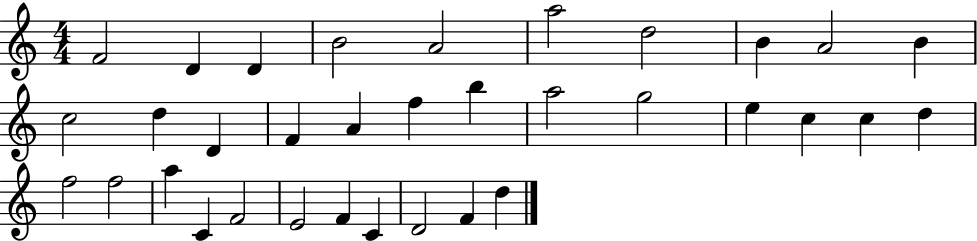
{
  \clef treble
  \numericTimeSignature
  \time 4/4
  \key c \major
  f'2 d'4 d'4 | b'2 a'2 | a''2 d''2 | b'4 a'2 b'4 | \break c''2 d''4 d'4 | f'4 a'4 f''4 b''4 | a''2 g''2 | e''4 c''4 c''4 d''4 | \break f''2 f''2 | a''4 c'4 f'2 | e'2 f'4 c'4 | d'2 f'4 d''4 | \break \bar "|."
}